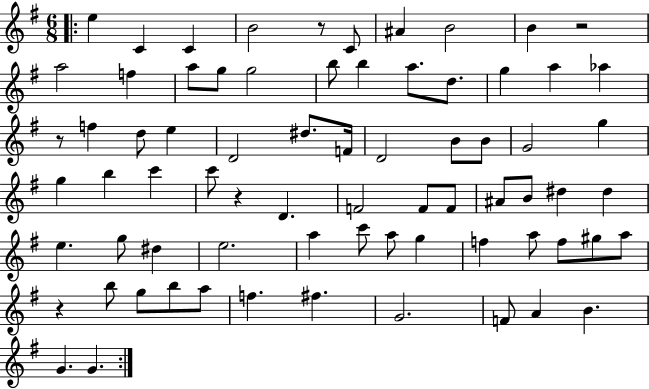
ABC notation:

X:1
T:
M:6/8
L:1/8
K:G
|: e2 C2 C2 | B4 z C | ^A2 B4 | B2 z4 |
a4 =f2 | a g g4 | b b2 a3/2 d3/2 | g2 a2 _a2 |
z =f2 d e2 | D4 ^d3/2 =F/2 | D4 B B | G4 g2 |
g2 b2 c'2 | c' z2 D3 | =F4 =F =F | ^A B ^d2 ^d2 |
e3 g ^d2 | e6 | a2 c' a g2 | =f2 a =f ^g a |
z2 b g b a | =f3 ^f3 | G6 | =F A2 B3 |
G3 G3 :|